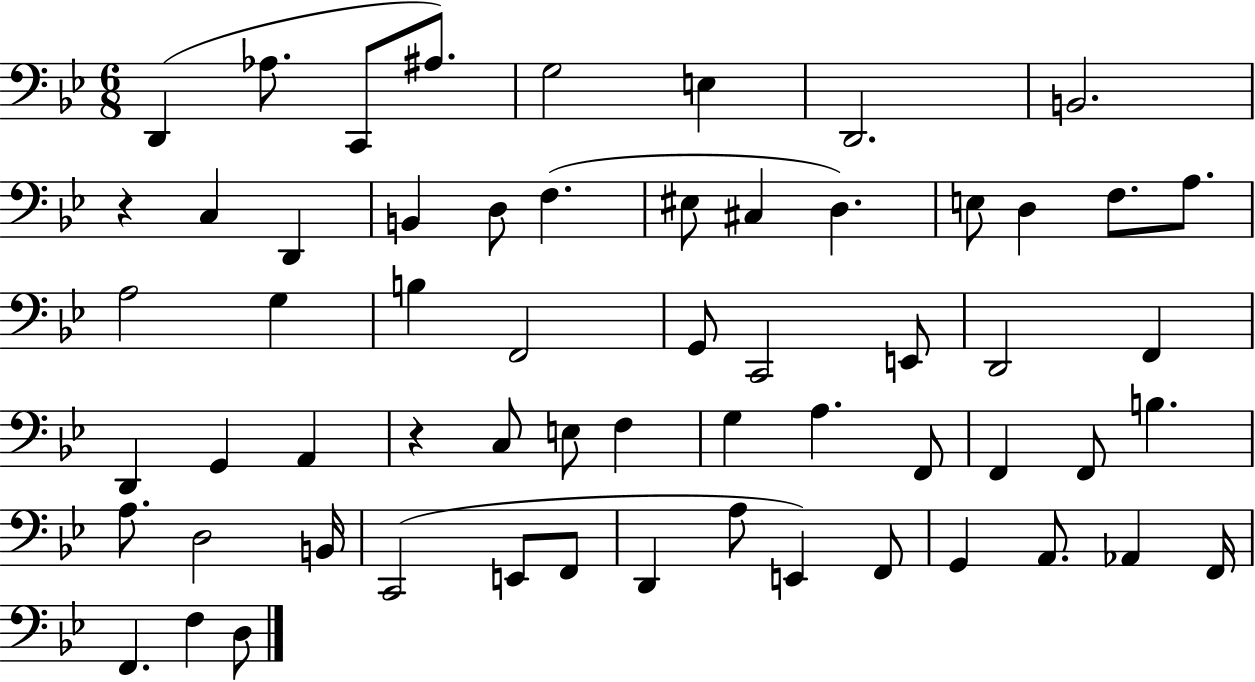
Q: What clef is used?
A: bass